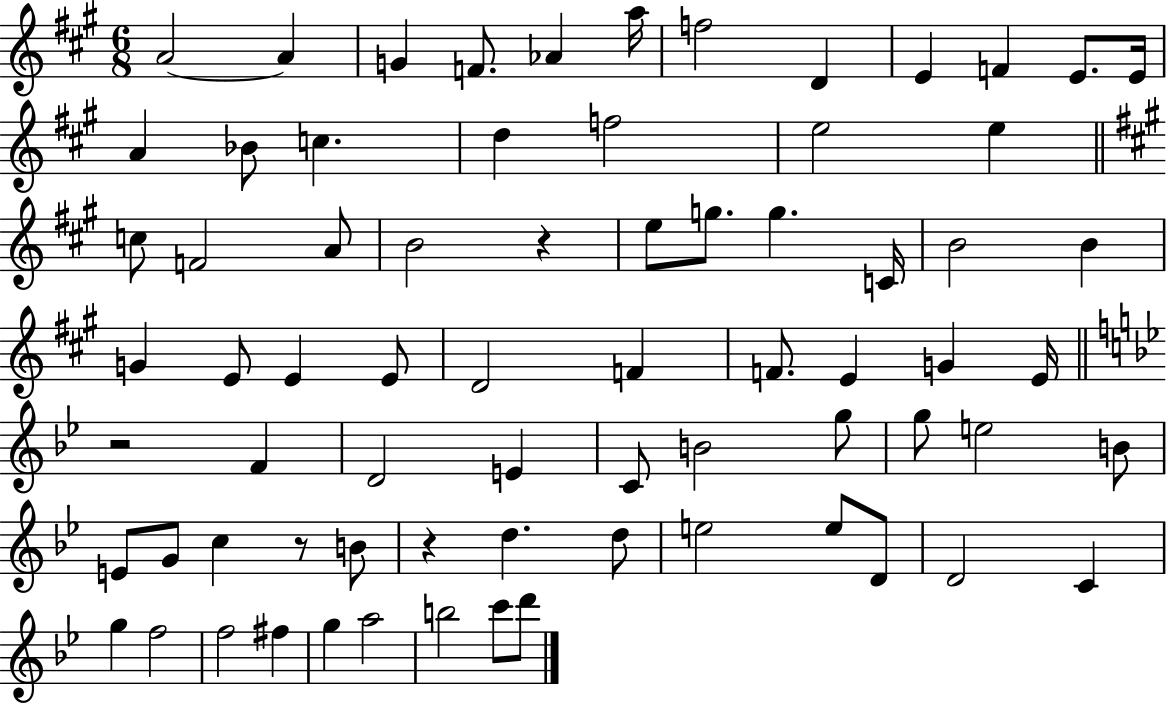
A4/h A4/q G4/q F4/e. Ab4/q A5/s F5/h D4/q E4/q F4/q E4/e. E4/s A4/q Bb4/e C5/q. D5/q F5/h E5/h E5/q C5/e F4/h A4/e B4/h R/q E5/e G5/e. G5/q. C4/s B4/h B4/q G4/q E4/e E4/q E4/e D4/h F4/q F4/e. E4/q G4/q E4/s R/h F4/q D4/h E4/q C4/e B4/h G5/e G5/e E5/h B4/e E4/e G4/e C5/q R/e B4/e R/q D5/q. D5/e E5/h E5/e D4/e D4/h C4/q G5/q F5/h F5/h F#5/q G5/q A5/h B5/h C6/e D6/e